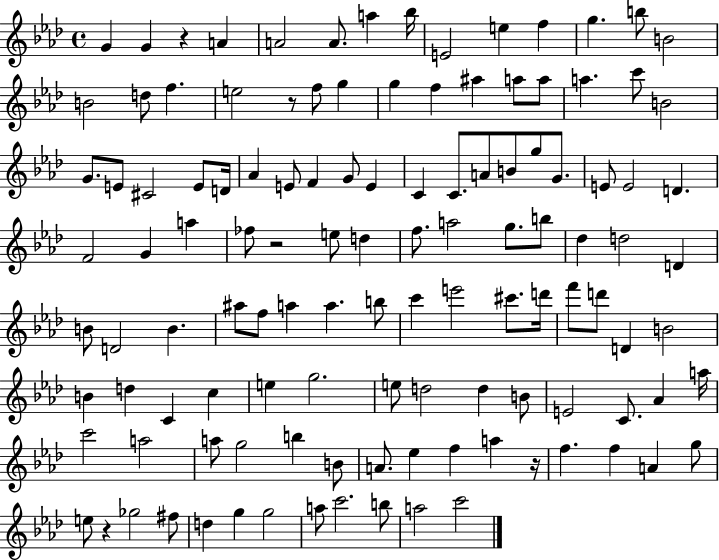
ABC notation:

X:1
T:
M:C
L:1/8
K:Ab
G2 G2 z2 =A2 | =A4 =A3/2 =a2 b/2 | =E4 =e2 f2 | g3 =b =B4 |
=B4 =d f3 | =e4 z f g2 | g2 f2 ^a2 =a =a | =a3 c' =B4 |
G3/2 =E ^C4 =E =D/2 | A2 =E F2 G =E2 | C2 C3/2 =A =B g G3/2 | =E =E4 =D3 |
F4 G2 =a2 | _f z4 =e =d2 | f3/2 =a4 g3/2 =b | d2 =d4 =D2 |
=B =D4 =B3 | ^a f =a2 =a3 =b | c'2 =e'4 ^c'3/2 =d'/2 | f' =d' =D2 =B4 |
=B2 =d2 C2 c2 | =e2 g6 | =e =d4 =d2 =B | =E4 C3/2 A2 =a/2 |
c'4 =a4 | =a g4 =b2 =B | =A3/2 e2 f2 =a2 z/2 | f3 f2 =A2 g |
=e z2 _g4 ^f | =d2 g2 g4 | =a c'6 =b | =a4 c'4 |]